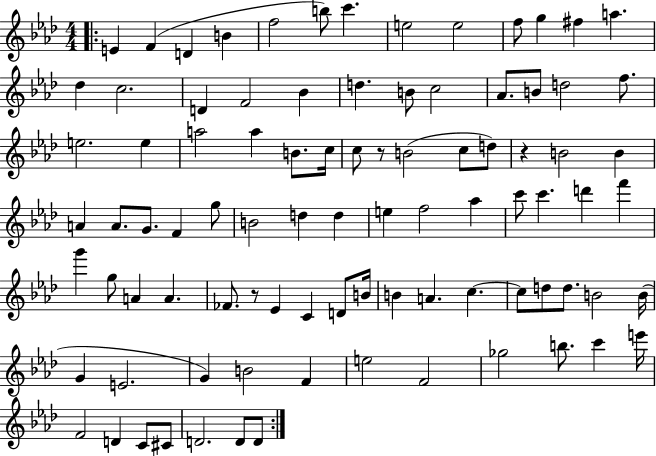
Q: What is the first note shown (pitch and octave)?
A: E4